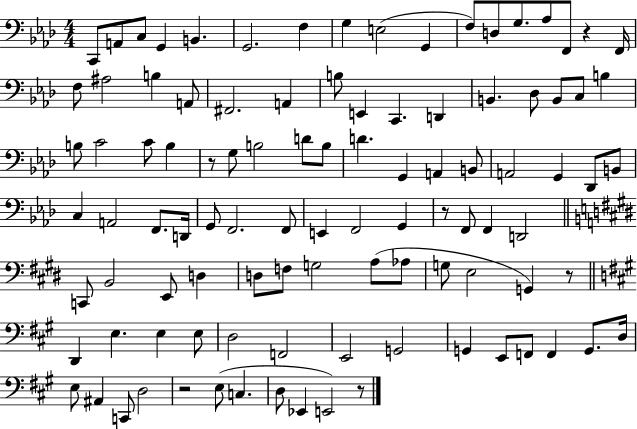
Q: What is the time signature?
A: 4/4